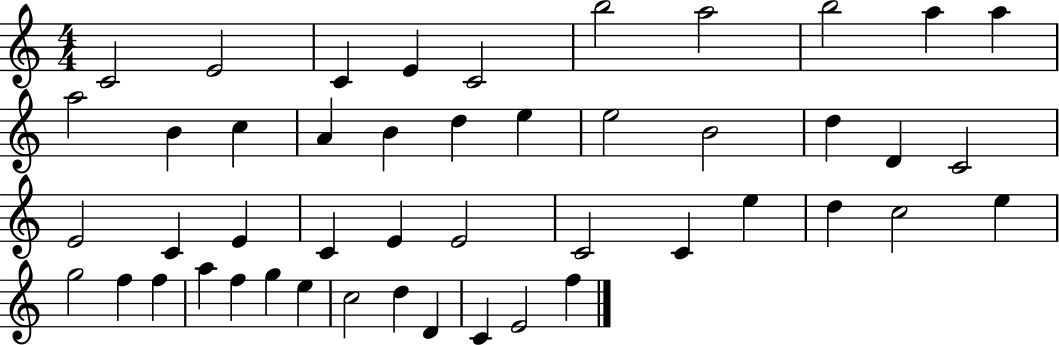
X:1
T:
M:4/4
L:1/8
K:C
C4 E4 | C2 E2 C4 | b4 a4 | b4 a2 a2 |
a4 B2 c2 | A2 B2 d2 e2 | e4 B4 | d2 D2 C4 |
E4 C2 E2 | C2 E2 E4 | C4 C2 e2 | d2 c4 e2 |
g4 f2 f2 | a2 f2 g2 e2 | c4 d2 D2 | C2 E4 f2 |]